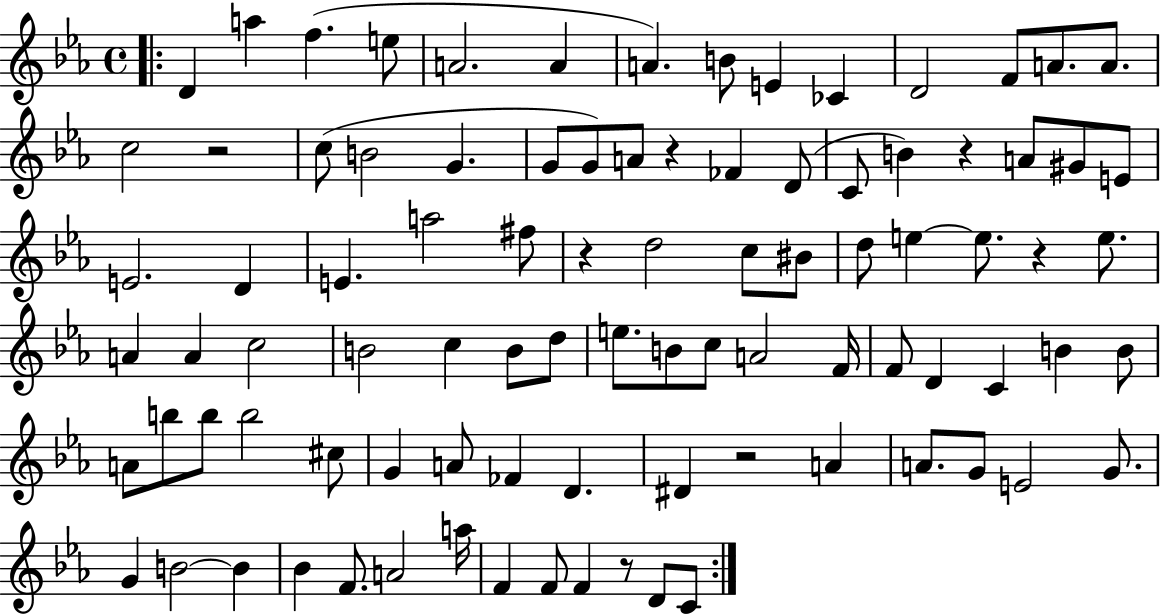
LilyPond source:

{
  \clef treble
  \time 4/4
  \defaultTimeSignature
  \key ees \major
  \repeat volta 2 { \bar ".|:" d'4 a''4 f''4.( e''8 | a'2. a'4 | a'4.) b'8 e'4 ces'4 | d'2 f'8 a'8. a'8. | \break c''2 r2 | c''8( b'2 g'4. | g'8 g'8) a'8 r4 fes'4 d'8( | c'8 b'4) r4 a'8 gis'8 e'8 | \break e'2. d'4 | e'4. a''2 fis''8 | r4 d''2 c''8 bis'8 | d''8 e''4~ e''8. r4 e''8. | \break a'4 a'4 c''2 | b'2 c''4 b'8 d''8 | e''8. b'8 c''8 a'2 f'16 | f'8 d'4 c'4 b'4 b'8 | \break a'8 b''8 b''8 b''2 cis''8 | g'4 a'8 fes'4 d'4. | dis'4 r2 a'4 | a'8. g'8 e'2 g'8. | \break g'4 b'2~ b'4 | bes'4 f'8. a'2 a''16 | f'4 f'8 f'4 r8 d'8 c'8 | }
}